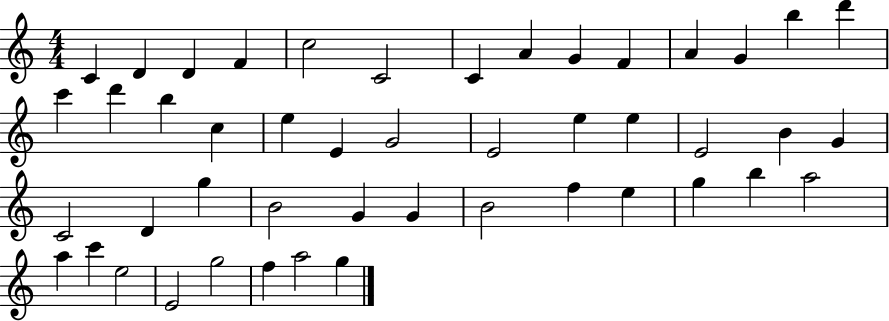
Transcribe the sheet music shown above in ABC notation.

X:1
T:
M:4/4
L:1/8
K:C
C2 D2 D2 F2 | c4 C4 | C2 A2 G2 F2 | A2 G2 b2 d'2 |
c'2 d'2 b2 c2 | e2 E2 G4 | E4 e2 e2 | E4 B2 G2 |
C4 D2 g2 | B4 G2 G2 | B4 f2 e2 | g2 b2 a4 |
a2 c'2 e4 | E4 g4 | f2 a4 g2 |]